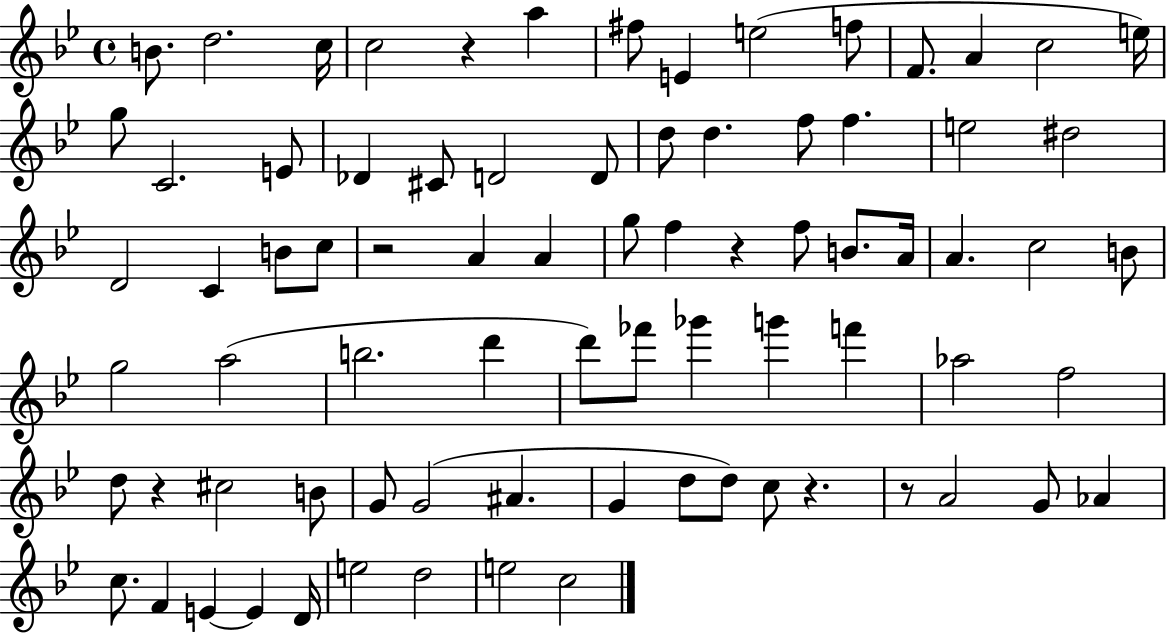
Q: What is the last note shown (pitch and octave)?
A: C5